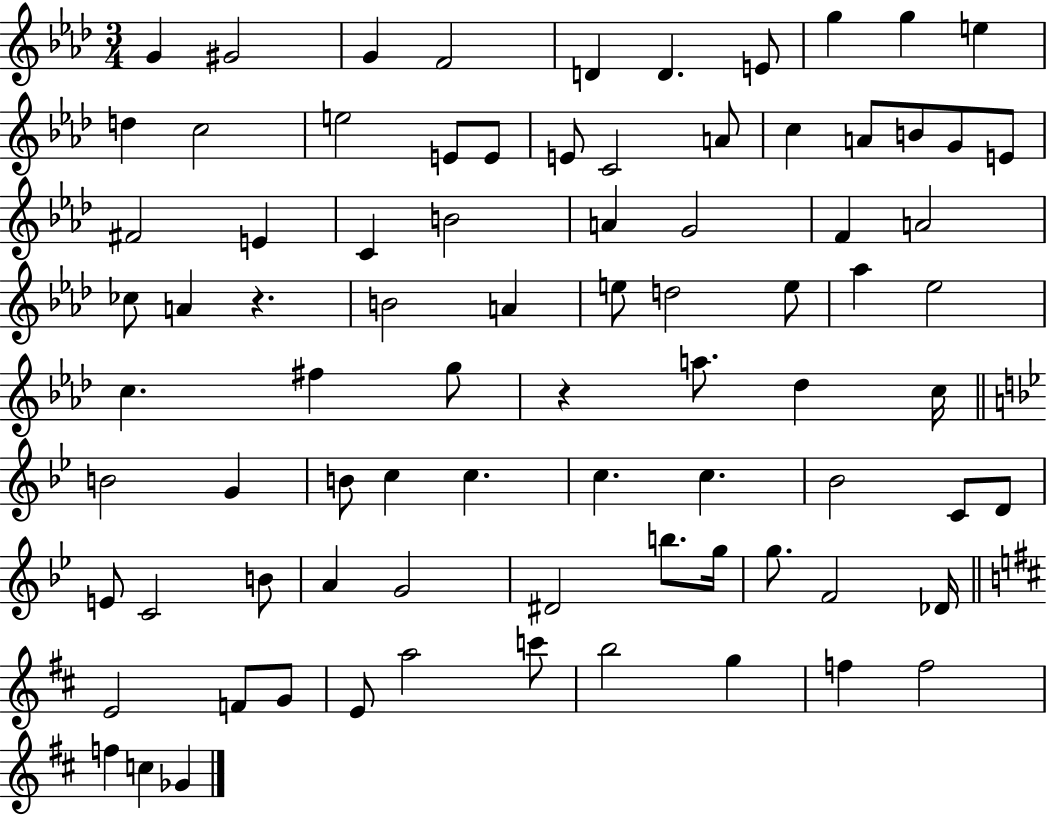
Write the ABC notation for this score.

X:1
T:
M:3/4
L:1/8
K:Ab
G2 ^G4 | G2 F4 | =D2 =D3 =E | g2 g2 =e2 |
=d2 c4 | =e4 =E =E | =E C4 =A | c2 =A =B G =E |
^F4 =E2 | C2 =B4 | =A2 G4 | F2 =A4 |
_c =A2 z3 | =B4 =A2 | =e =d4 =e | a2 e4 |
c3 ^f2 g | z2 =a3/2 d2 c/2 ||
K:Bb
=B4 G2 | =B c2 c3 | c3 c3 | B4 C D |
=E C4 =B | A2 G4 | ^D4 =b3/2 g/2 | g3/2 F4 _D/2 ||
K:D
E4 =F G | E a4 =c' | b4 g2 | =f2 =f4 |
=f2 =c2 _G2 |]